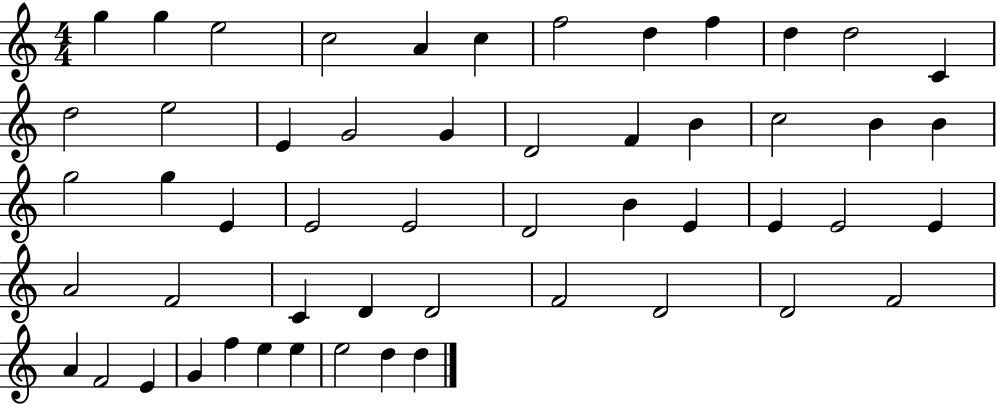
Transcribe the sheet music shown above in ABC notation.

X:1
T:
M:4/4
L:1/8
K:C
g2 g2 e4 | c4 A2 c2 | f4 d2 f2 | d2 d4 C2 |
d4 e4 | E2 G4 G2 | D4 F2 B2 | c4 B2 B2 |
g4 g2 E2 | E4 E4 | D4 B2 E2 | E2 E4 E2 |
A4 F4 | C2 D2 D4 | F4 D4 | D4 F4 |
A2 F4 E2 | G2 f2 e2 e2 | e4 d2 d2 |]